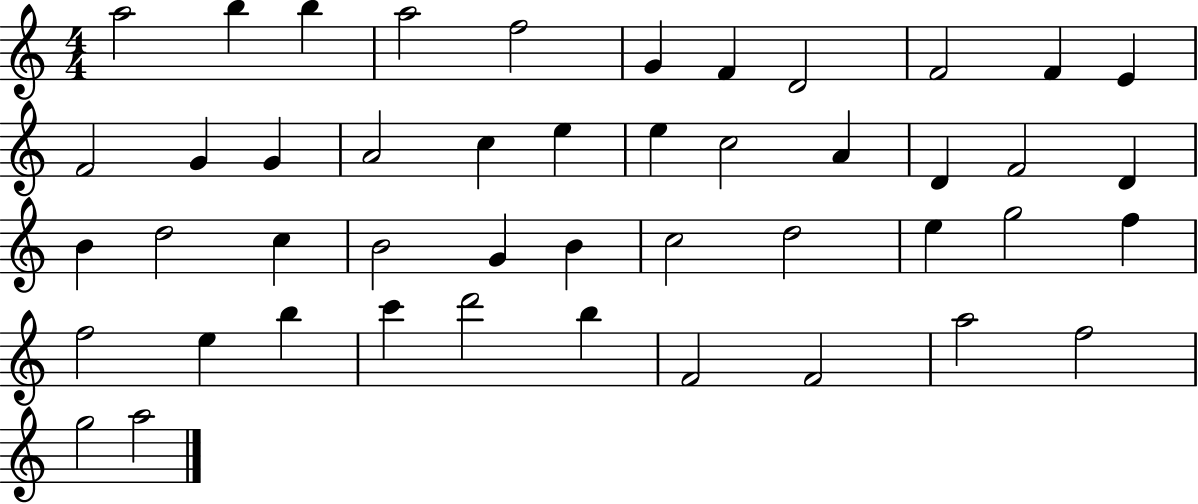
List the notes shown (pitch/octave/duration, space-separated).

A5/h B5/q B5/q A5/h F5/h G4/q F4/q D4/h F4/h F4/q E4/q F4/h G4/q G4/q A4/h C5/q E5/q E5/q C5/h A4/q D4/q F4/h D4/q B4/q D5/h C5/q B4/h G4/q B4/q C5/h D5/h E5/q G5/h F5/q F5/h E5/q B5/q C6/q D6/h B5/q F4/h F4/h A5/h F5/h G5/h A5/h